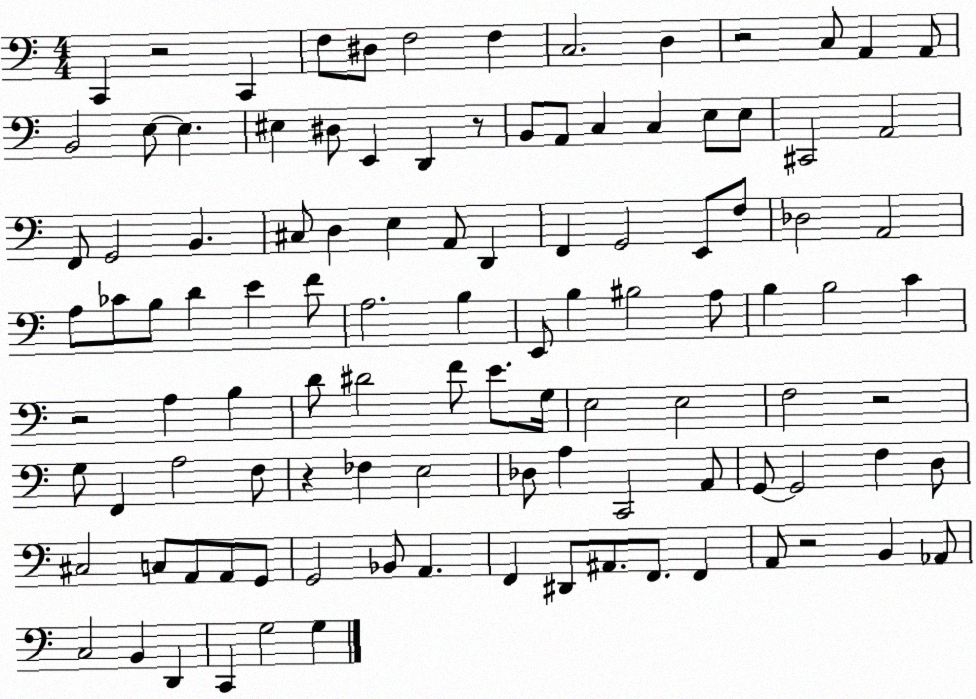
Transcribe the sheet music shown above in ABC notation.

X:1
T:
M:4/4
L:1/8
K:C clef=bass
C,,2 z4 C,,2 | F, ^D, F,4 F,2 | C,6 D,2 | z4 C, A,,2 A,, |
B,,4 E,- E,3 | ^E,2 ^D, =E,,2 =D,,2 z | B,, A,, C,2 C,2 E, E, | ^C,,4 A,,4 |
F,, G,,4 B,,3 | ^C, D,2 E,2 A,, D,,2 | F,,2 G,,4 E,, F, | _D,4 A,,4 |
A, _C B, D2 E2 F | A,6 B,2 | E,, B,2 ^B,4 A, | B,2 B,4 C2 |
z4 A,2 B,2 | D ^D4 F E3/2 G,/2 | E,4 E,4 | F,4 z4 |
G, F,,2 A,4 F, | z2 _F,2 E,4 | _D, A,2 C,,4 A,, | G,,- G,,4 F,2 D, |
^C,4 =C, A,, A,, G,, | G,,4 _B,, A,,3 | F,,2 ^D,, ^A,,3/2 F,,3/2 F,,2 | A,, z4 B,,2 _A,, |
C,4 B,,2 D,,2 | C,,2 G,4 G,2 |]